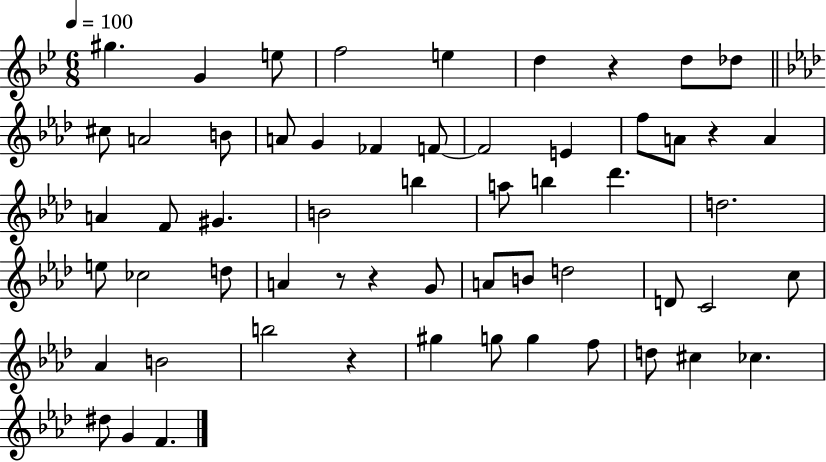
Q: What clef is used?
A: treble